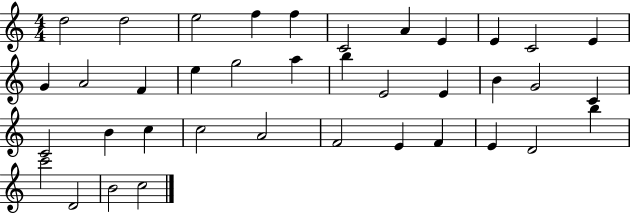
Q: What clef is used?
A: treble